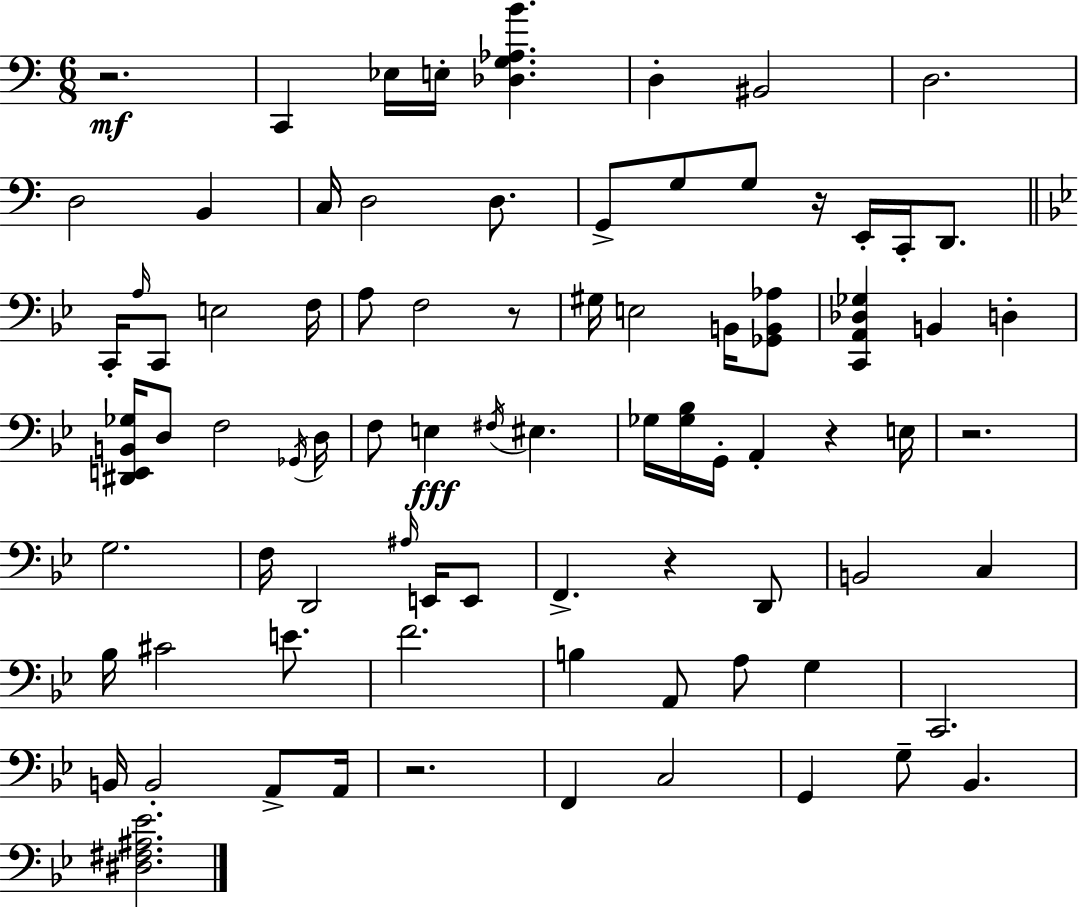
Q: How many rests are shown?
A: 7